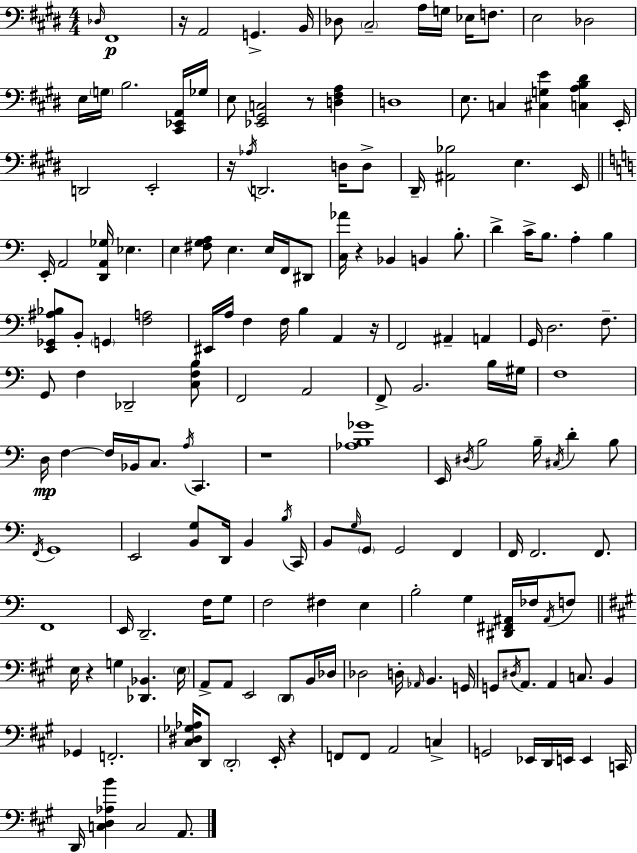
X:1
T:
M:4/4
L:1/8
K:E clef=bass
{_D,/2} !p!F,,8 | z/2 A,,4 !accent!=G,,3 B,,/2 | _D, !tenuto!C,4 A,/2 =G,/2 _E,/2 =F,3/2 | E,4 _D,4 |
E,/2 =G,/2 B,6 [C,,_E,,A,,]/2 _G,/2 | E, [_E,,G,,=C,]4 z [=D,F,A,]2 | =D,8 | E,3/2 =C,2 [^C,=G,E]2 [=C,A,B,D]2 .E,,/2 |
=D,,4 .E,,4 | z/2 {/_A,/2} =D,,6 =D,/2 !accent!=D, | !tenuto!D,,/2 [^A,,_B,]4 E,3 E,,/2 ||
K:C clef=bass
.E,,/2 A,,4 [D,,A,,_G,]/2 _E,3 | E,2 [^F,G,A,] E,3 E,/2 =F,,/2 ^D,, | [C,_A]/2 z2 _B,,2 =B,,2 .=B,3/2 | !accent!D2 !accent!C/2 B,3/2 .A,2 B,2 |
[E,,_G,,^A,_B,] .=B,, =G,,2 [F,=A,]4 | ^E,,/2 A,/2 F,2 F,/2 B,2 A,,2 z/2 | F,,4 !tenuto!^A,,2 =A,,2 | G,,/2 D,6 !tenuto!F,3/2 |
G,, F,2 !tenuto!_D,,4 [C,F,B,] | F,,4 A,,4 | !accent!F,, B,,6 B,/2 ^G,/2 | F,8 |
!mp!D,/2 F,2- F,/2 _B,,/2 C,3/2 {/A,/2} C,,3 | z8 | [_A,B,_G]8 | E,,/2 {/^D,/2} B,4 !tenuto!B,/2 {/^C,/2} .=D2 B, |
{/F,,/2} G,,8 | E,,4 [B,,G,] D,,/2 B,,2 {/B,/2} C,,/2 | B,, {G,/2} G,, G,,4 F,,2 | F,,/2 F,,6 F,,3/2 |
F,,8 | E,,/2 !tenuto!D,,6 F,/2 G, | F,4 ^F,2 E,2 | .B,4 G,2 [^D,,^F,,^A,,]/2 _F,/2 {/^A,,/2} =F, ||
K:A clef=bass
E,/2 z2 =G,2 [_D,,_B,,]3 E,/2 | !accent!A,, A,, E,,4 D,, B,,/2 _D,/2 | _D,4 .=D,/2 {_A,,/2} B,,3 =G,,/2 | =G,, {/^D,/2} A,,3/2 A,,2 =C,3/2 B,,2 |
_G,,2 .=F,,6 | [C,^D,_G,_A,]/2 =D,, .=D,,4 .E,,/2 z2 | =F,, =F,, A,,4 !accent!=C,2 | =G,,4 _E,,/2 D,,/2 =E,,/2 =E,,2 =C,,/2 |
D,,/2 [=C,D,_A,B]2 =C,4 =A,,3/2 |]